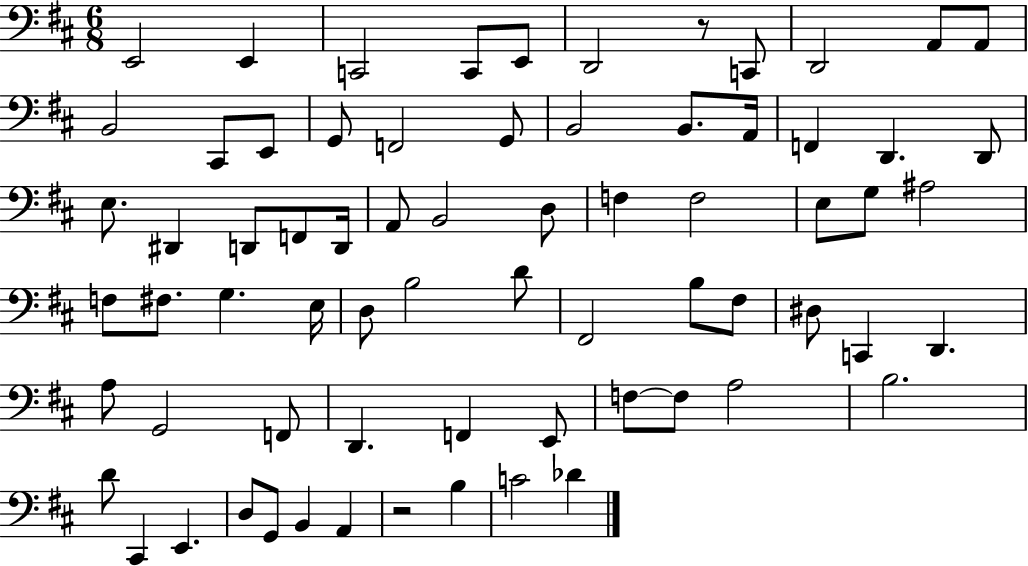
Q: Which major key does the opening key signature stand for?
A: D major